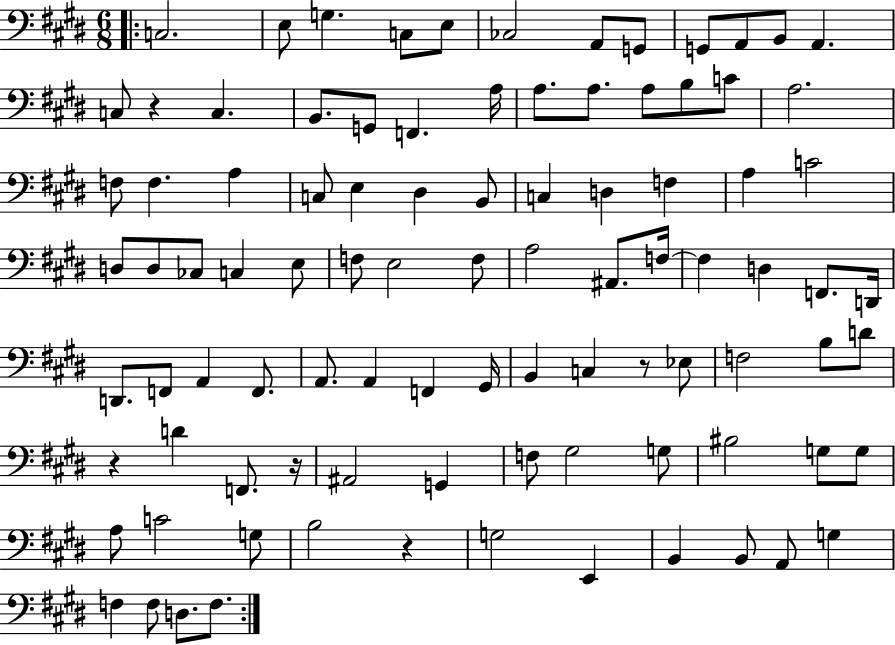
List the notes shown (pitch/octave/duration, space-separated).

C3/h. E3/e G3/q. C3/e E3/e Cb3/h A2/e G2/e G2/e A2/e B2/e A2/q. C3/e R/q C3/q. B2/e. G2/e F2/q. A3/s A3/e. A3/e. A3/e B3/e C4/e A3/h. F3/e F3/q. A3/q C3/e E3/q D#3/q B2/e C3/q D3/q F3/q A3/q C4/h D3/e D3/e Cb3/e C3/q E3/e F3/e E3/h F3/e A3/h A#2/e. F3/s F3/q D3/q F2/e. D2/s D2/e. F2/e A2/q F2/e. A2/e. A2/q F2/q G#2/s B2/q C3/q R/e Eb3/e F3/h B3/e D4/e R/q D4/q F2/e. R/s A#2/h G2/q F3/e G#3/h G3/e B#3/h G3/e G3/e A3/e C4/h G3/e B3/h R/q G3/h E2/q B2/q B2/e A2/e G3/q F3/q F3/e D3/e. F3/e.